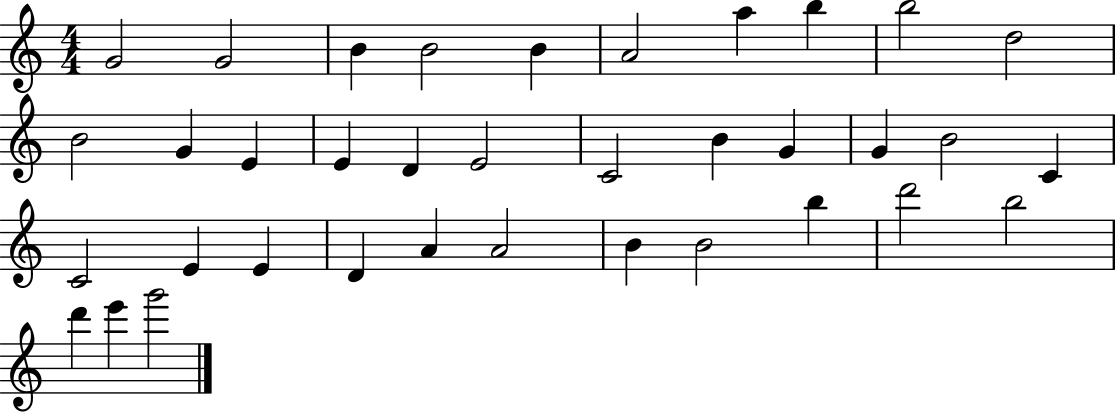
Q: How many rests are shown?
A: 0